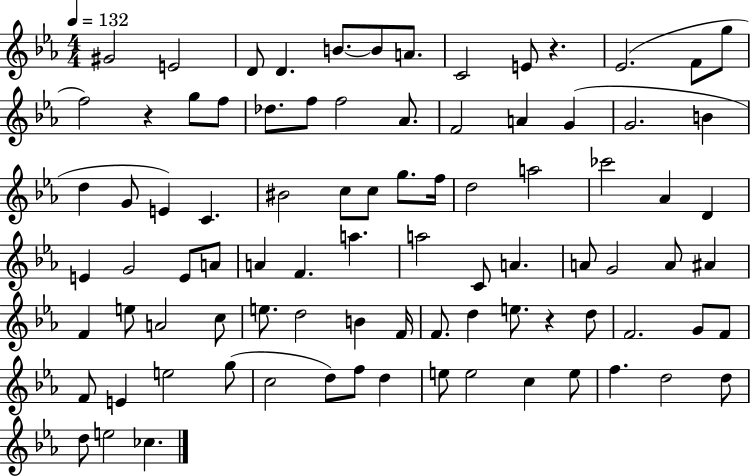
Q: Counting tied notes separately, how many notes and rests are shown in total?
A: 88